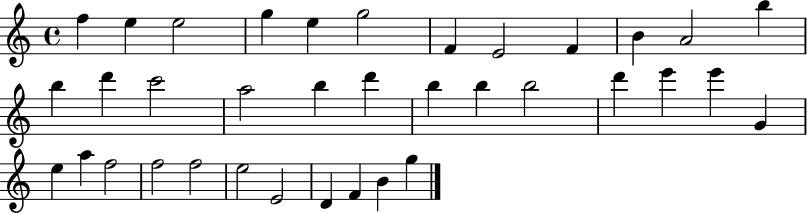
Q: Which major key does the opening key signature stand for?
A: C major